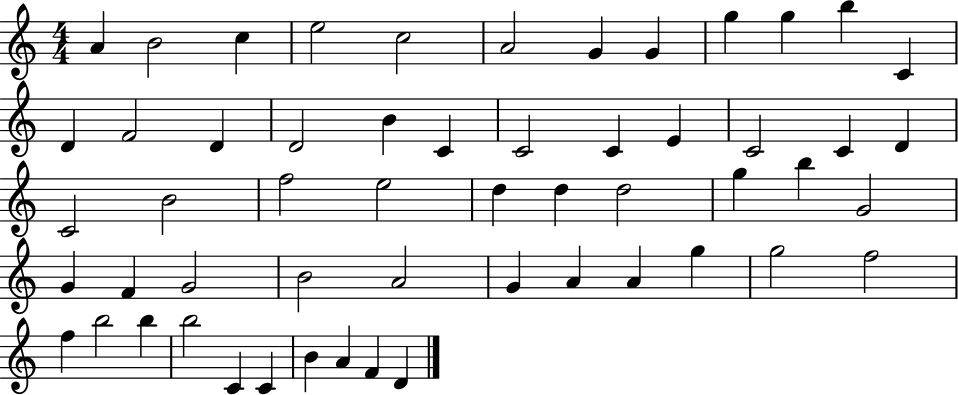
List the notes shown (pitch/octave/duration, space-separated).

A4/q B4/h C5/q E5/h C5/h A4/h G4/q G4/q G5/q G5/q B5/q C4/q D4/q F4/h D4/q D4/h B4/q C4/q C4/h C4/q E4/q C4/h C4/q D4/q C4/h B4/h F5/h E5/h D5/q D5/q D5/h G5/q B5/q G4/h G4/q F4/q G4/h B4/h A4/h G4/q A4/q A4/q G5/q G5/h F5/h F5/q B5/h B5/q B5/h C4/q C4/q B4/q A4/q F4/q D4/q